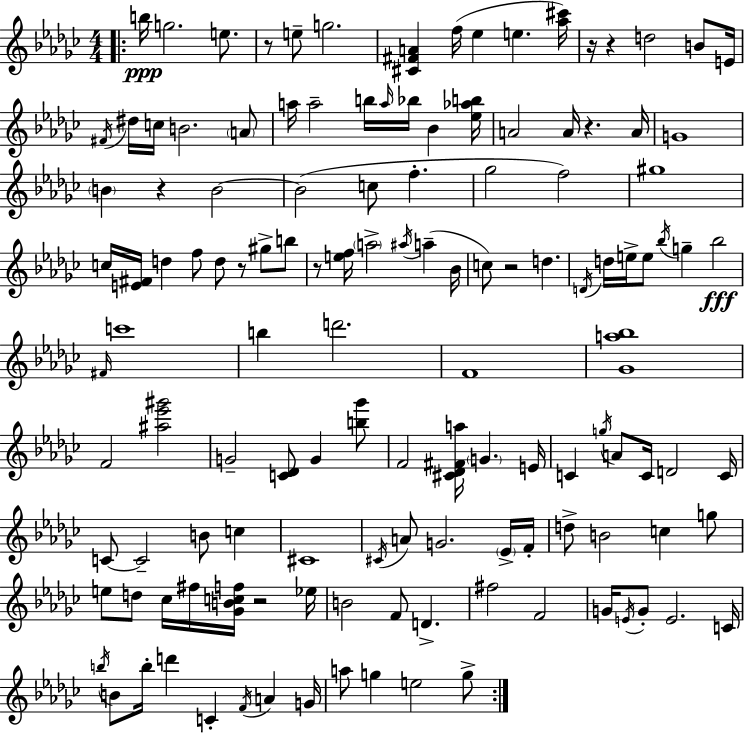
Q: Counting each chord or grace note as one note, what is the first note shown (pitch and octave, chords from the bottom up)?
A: B5